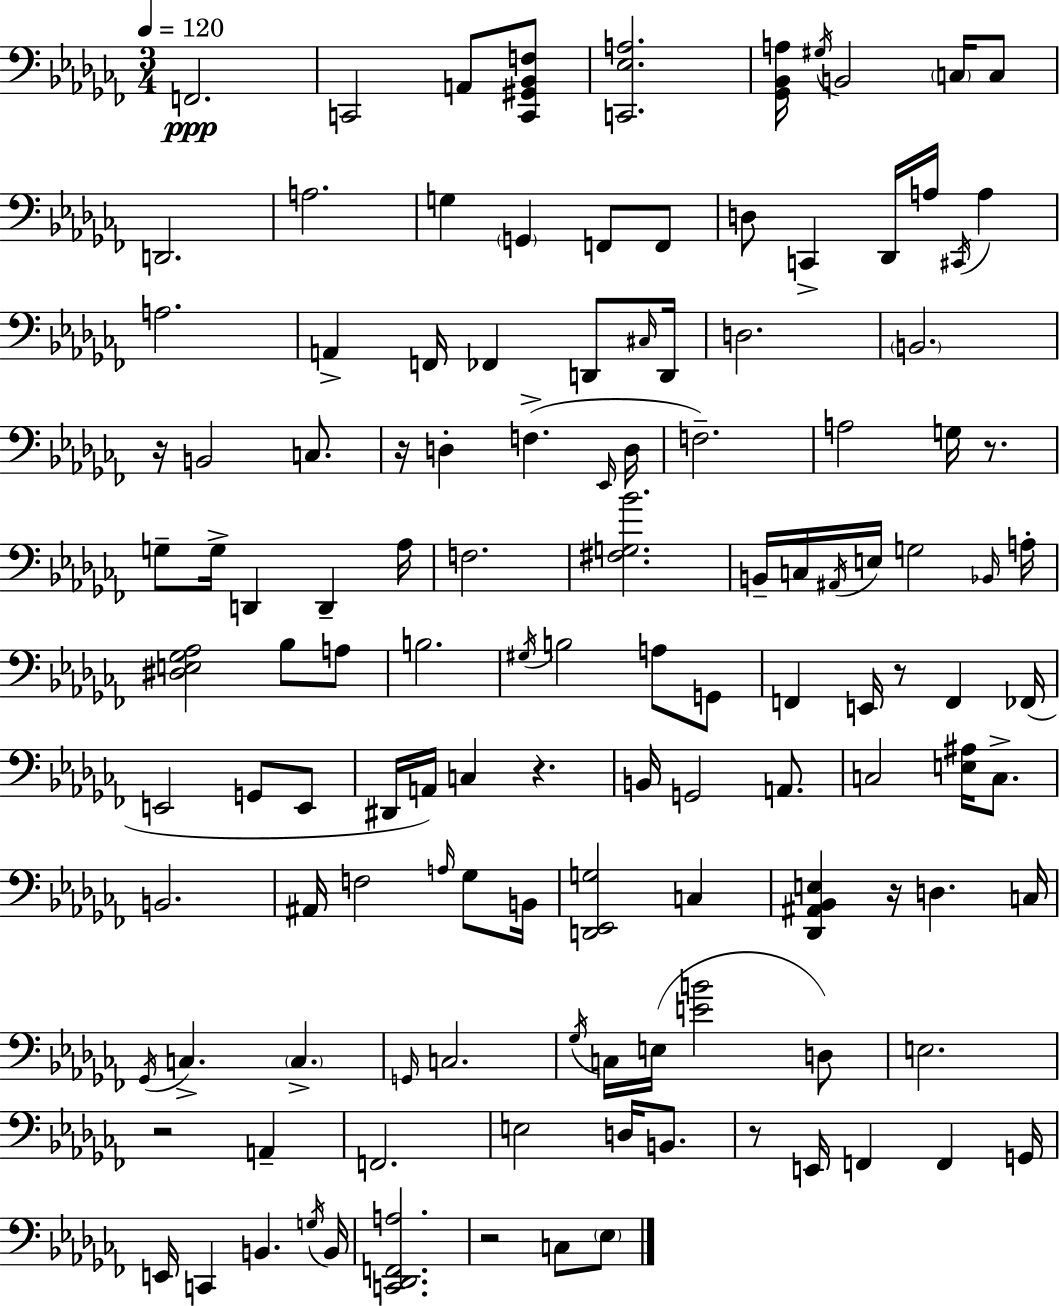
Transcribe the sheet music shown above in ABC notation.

X:1
T:
M:3/4
L:1/8
Q:1/4=120
K:Abm clef=bass
!ppp!=F,,6 | =C,,4 =A,, [=C,,^G,,B,,=F,] | [=C,,E,=A,]6 | [G,,B,,=A,]/2 {/^G,/2} =B,,4 =C,/2 =C, |
=D,,6 | =A,6 | =G,2 =G,,2 =F,, =F,, | =D, !accent!=C,,2 _D,,/2 =A,/2 {/^C,,/2} =A,2 |
=A,6 | !accent!=A,,2 =F,,/2 _F,,2 =D,, {^C,/2} =D,,/2 | =D,6 | =B,,6 |
z/2 =B,,4 =C,3/2 | z/2 .=D,2 (!accent!=F,3 {E,,/2} =D,/2 | !tenuto!=F,6) | =A,4 =G,/2 z3/2 |
!tenuto!=G, !accent!=G,/2 =D,,2 !tenuto!=D,,2 A,/2 | =F,6 | [^F,=G,B]6 | !tenuto!=B,,/2 =C,/2 {/^A,,/2} =E,/2 =G,4 {_B,,/2} .=A,/2 |
[^D,=E,G,A,]4 B, =A, | =B,6 | {/^G,/2} =B,4 =A, =G,, | =F,,2 =E,,/2 z =F,,2 (_F,,/2 |
=E,,4 =G,, =E,, | ^D,,/2 =A,,/2) =C,2 z3 | =B,,/2 =G,,4 =A,,3/2 | =C,4 [=E,^A,]/2 !accent!=C,3/2 |
=B,,6 | ^A,,/2 =F,4 {=A,/2} G, =B,,/2 | [=D,,E,,=G,]4 =C,2 | [D,,^A,,B,,=E,]2 z/2 =D,3 =C,/2 |
{/G,,/2} !accent!=C,3 !accent!=C,3 | {=G,,/2} =C,6 | {/G,/2} =C,/2 (=E,/2 [=E=B]4 =D,) | =E,6 |
z4 !tenuto!=A,,2 | =F,,6 | =E,4 =D,/2 =B,,3/2 | z =E,,/2 =F,,2 =F,,2 =G,,/2 |
=E,,/2 =C,,2 =B,,3 {/=G,/2} =B,,/2 | [=C,,D,,=F,,=A,]6 | z4 =C, E, |]